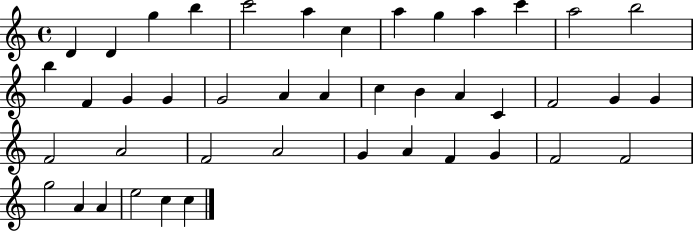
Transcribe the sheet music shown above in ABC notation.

X:1
T:
M:C
L:1/8
K:C
D2 D2 g2 b2 | c'4 a2 c2 | a2 g2 a2 c'2 | a4 b4 |
b2 F2 G2 G2 | G4 A2 A2 | c2 B2 A2 C2 | F4 G2 G2 |
F4 A4 | F4 A4 | G2 A2 F2 G2 | F4 F4 |
g4 A2 A2 | e4 c2 c2 |]